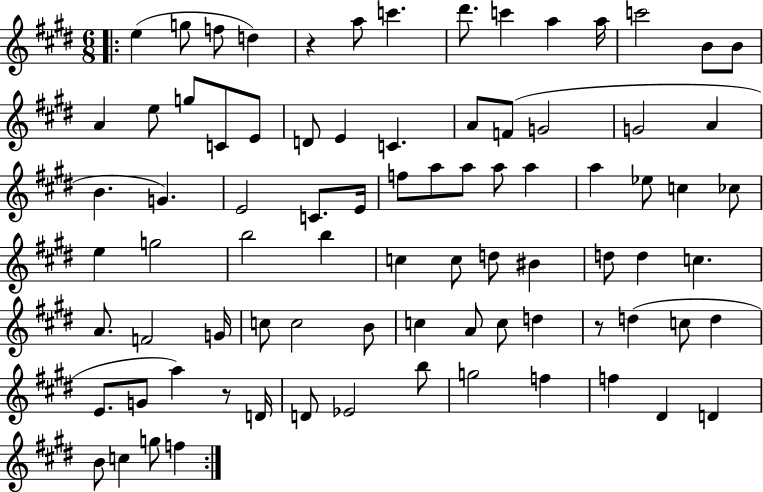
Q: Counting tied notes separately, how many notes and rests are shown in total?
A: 83